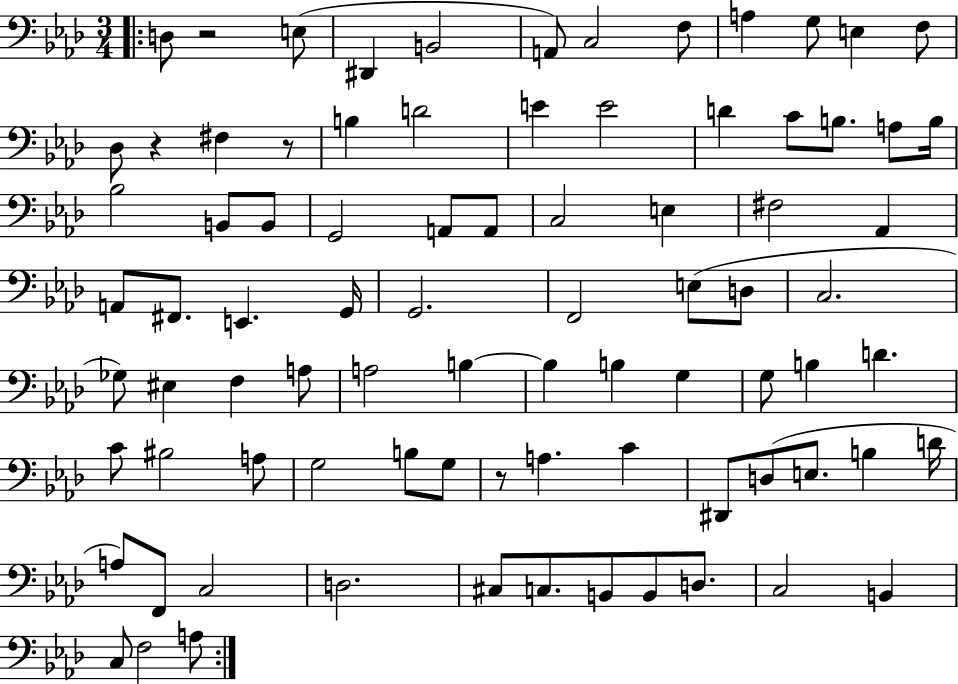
D3/e R/h E3/e D#2/q B2/h A2/e C3/h F3/e A3/q G3/e E3/q F3/e Db3/e R/q F#3/q R/e B3/q D4/h E4/q E4/h D4/q C4/e B3/e. A3/e B3/s Bb3/h B2/e B2/e G2/h A2/e A2/e C3/h E3/q F#3/h Ab2/q A2/e F#2/e. E2/q. G2/s G2/h. F2/h E3/e D3/e C3/h. Gb3/e E#3/q F3/q A3/e A3/h B3/q B3/q B3/q G3/q G3/e B3/q D4/q. C4/e B#3/h A3/e G3/h B3/e G3/e R/e A3/q. C4/q D#2/e D3/e E3/e. B3/q D4/s A3/e F2/e C3/h D3/h. C#3/e C3/e. B2/e B2/e D3/e. C3/h B2/q C3/e F3/h A3/e